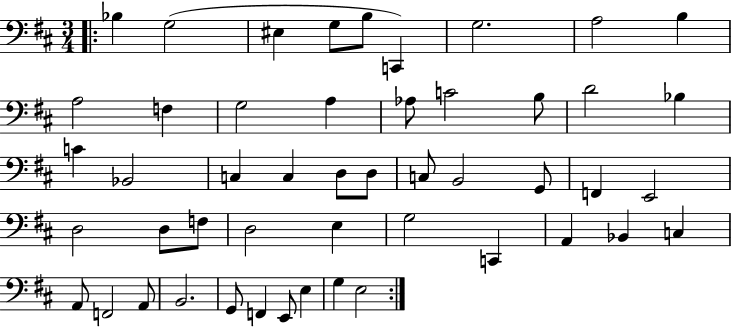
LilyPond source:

{
  \clef bass
  \numericTimeSignature
  \time 3/4
  \key d \major
  \repeat volta 2 { \bar ".|:" bes4 g2( | eis4 g8 b8 c,4) | g2. | a2 b4 | \break a2 f4 | g2 a4 | aes8 c'2 b8 | d'2 bes4 | \break c'4 bes,2 | c4 c4 d8 d8 | c8 b,2 g,8 | f,4 e,2 | \break d2 d8 f8 | d2 e4 | g2 c,4 | a,4 bes,4 c4 | \break a,8 f,2 a,8 | b,2. | g,8 f,4 e,8 e4 | g4 e2 | \break }
}